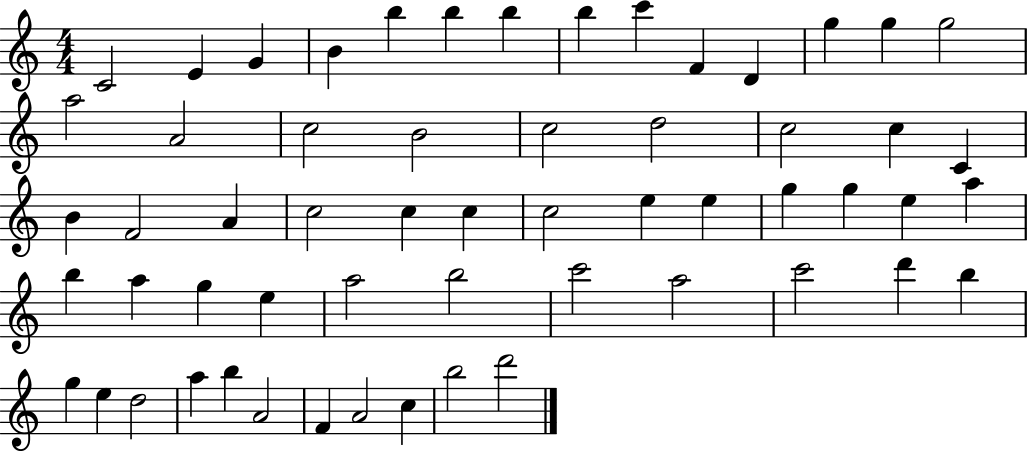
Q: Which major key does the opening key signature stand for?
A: C major